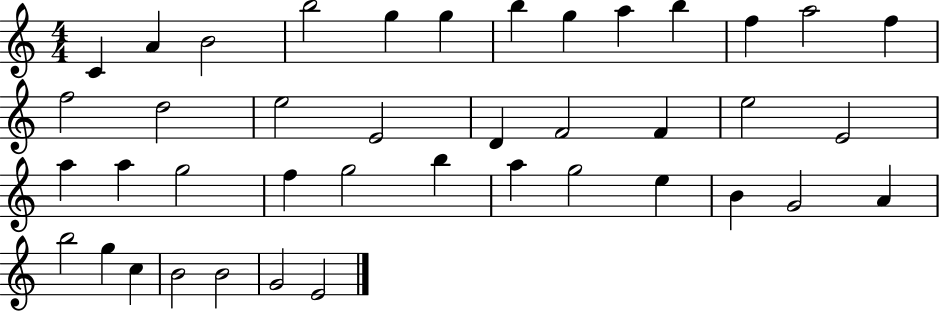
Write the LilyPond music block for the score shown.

{
  \clef treble
  \numericTimeSignature
  \time 4/4
  \key c \major
  c'4 a'4 b'2 | b''2 g''4 g''4 | b''4 g''4 a''4 b''4 | f''4 a''2 f''4 | \break f''2 d''2 | e''2 e'2 | d'4 f'2 f'4 | e''2 e'2 | \break a''4 a''4 g''2 | f''4 g''2 b''4 | a''4 g''2 e''4 | b'4 g'2 a'4 | \break b''2 g''4 c''4 | b'2 b'2 | g'2 e'2 | \bar "|."
}